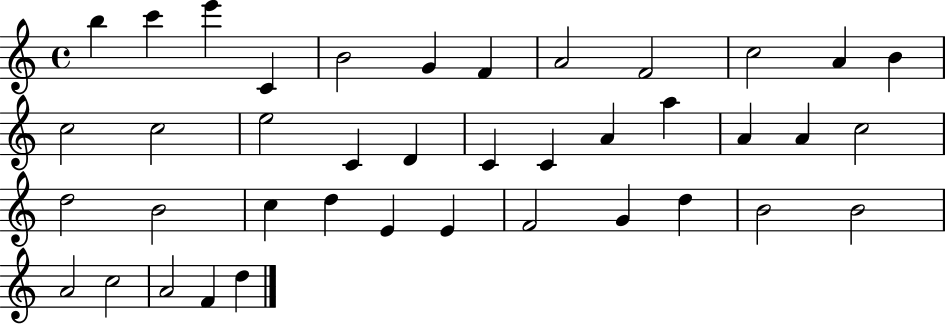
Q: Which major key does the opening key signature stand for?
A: C major